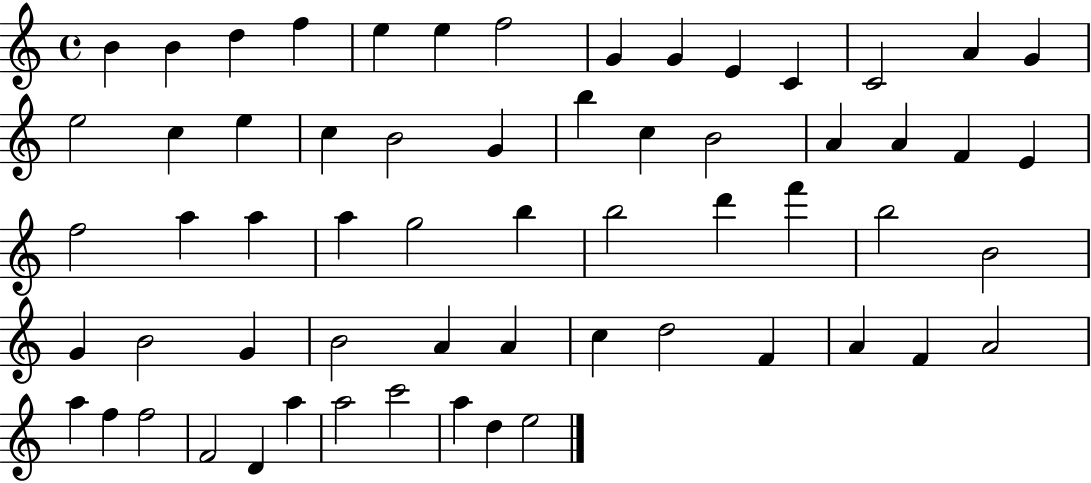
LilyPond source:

{
  \clef treble
  \time 4/4
  \defaultTimeSignature
  \key c \major
  b'4 b'4 d''4 f''4 | e''4 e''4 f''2 | g'4 g'4 e'4 c'4 | c'2 a'4 g'4 | \break e''2 c''4 e''4 | c''4 b'2 g'4 | b''4 c''4 b'2 | a'4 a'4 f'4 e'4 | \break f''2 a''4 a''4 | a''4 g''2 b''4 | b''2 d'''4 f'''4 | b''2 b'2 | \break g'4 b'2 g'4 | b'2 a'4 a'4 | c''4 d''2 f'4 | a'4 f'4 a'2 | \break a''4 f''4 f''2 | f'2 d'4 a''4 | a''2 c'''2 | a''4 d''4 e''2 | \break \bar "|."
}